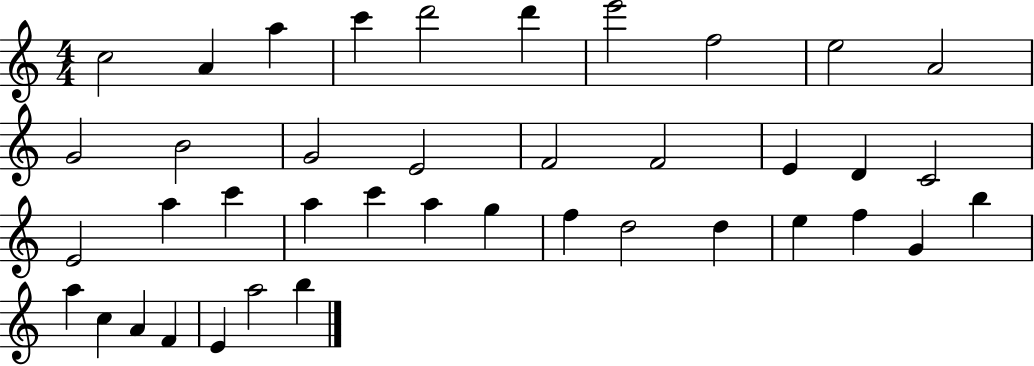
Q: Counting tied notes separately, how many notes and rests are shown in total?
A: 40